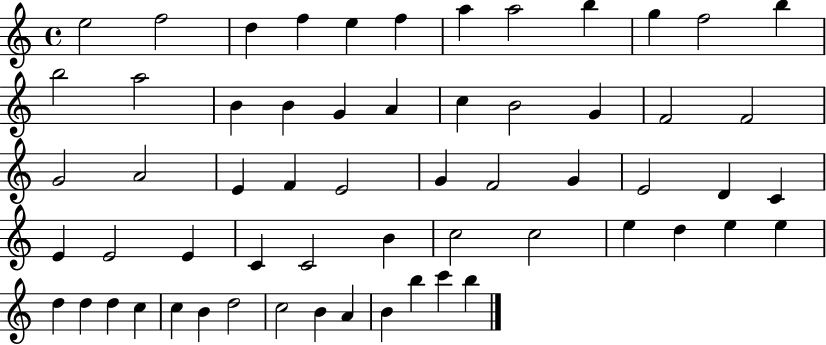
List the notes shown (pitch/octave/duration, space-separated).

E5/h F5/h D5/q F5/q E5/q F5/q A5/q A5/h B5/q G5/q F5/h B5/q B5/h A5/h B4/q B4/q G4/q A4/q C5/q B4/h G4/q F4/h F4/h G4/h A4/h E4/q F4/q E4/h G4/q F4/h G4/q E4/h D4/q C4/q E4/q E4/h E4/q C4/q C4/h B4/q C5/h C5/h E5/q D5/q E5/q E5/q D5/q D5/q D5/q C5/q C5/q B4/q D5/h C5/h B4/q A4/q B4/q B5/q C6/q B5/q